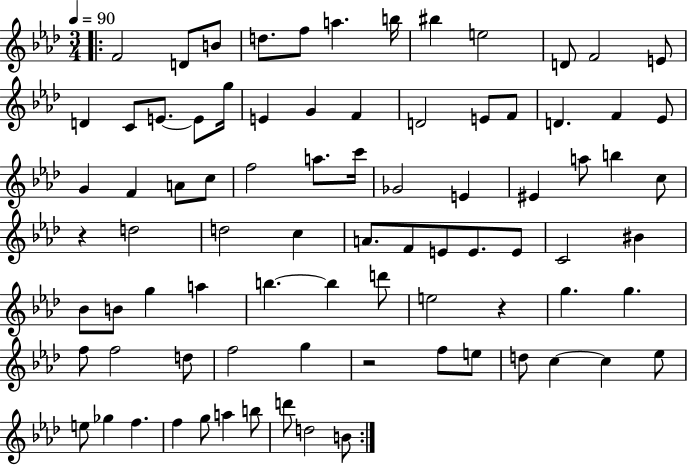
X:1
T:
M:3/4
L:1/8
Q:1/4=90
K:Ab
|: F4 =D =B | =d3/2 f =a3 =b/2 | ^b2 =e4 | =D F4 =E |
=D2 C =E3/2- =E g/2 | =E2 G2 F2 | =D4 =E F | =D3 F2 E |
G2 F2 =A c | f4 =a3/2 c'/2 | _G4 =E2 | ^E2 =a =b2 c |
z2 =d4 | =d4 c2 | =A3/2 F =E =E3/2 =E | C4 ^B2 |
B =B g2 =a2 | =b3- =b2 =d' | =e4 z2 | g3 g3 |
f f4 =d | f4 g2 | z4 f =e | =d c2- c2 e |
=e _g2 f3 | f2 g =a2 =b | =d' =d4 =B :|